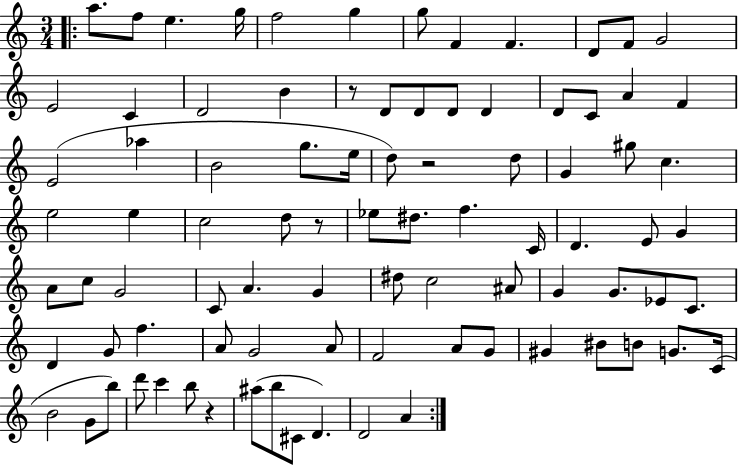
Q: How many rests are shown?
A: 4